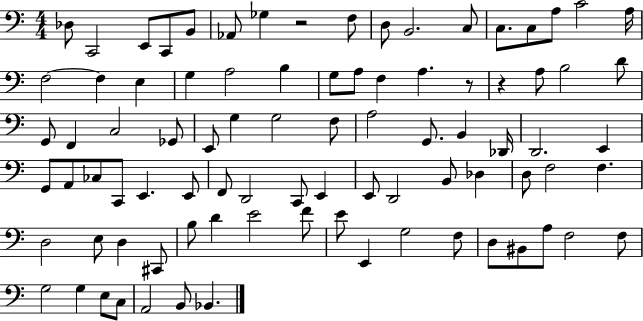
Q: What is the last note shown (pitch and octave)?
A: Bb2